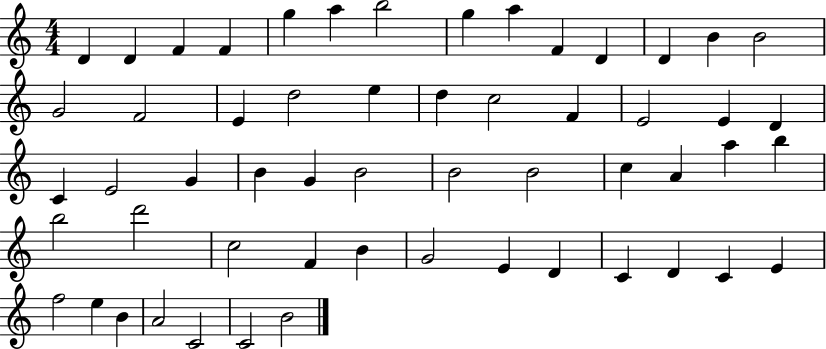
D4/q D4/q F4/q F4/q G5/q A5/q B5/h G5/q A5/q F4/q D4/q D4/q B4/q B4/h G4/h F4/h E4/q D5/h E5/q D5/q C5/h F4/q E4/h E4/q D4/q C4/q E4/h G4/q B4/q G4/q B4/h B4/h B4/h C5/q A4/q A5/q B5/q B5/h D6/h C5/h F4/q B4/q G4/h E4/q D4/q C4/q D4/q C4/q E4/q F5/h E5/q B4/q A4/h C4/h C4/h B4/h